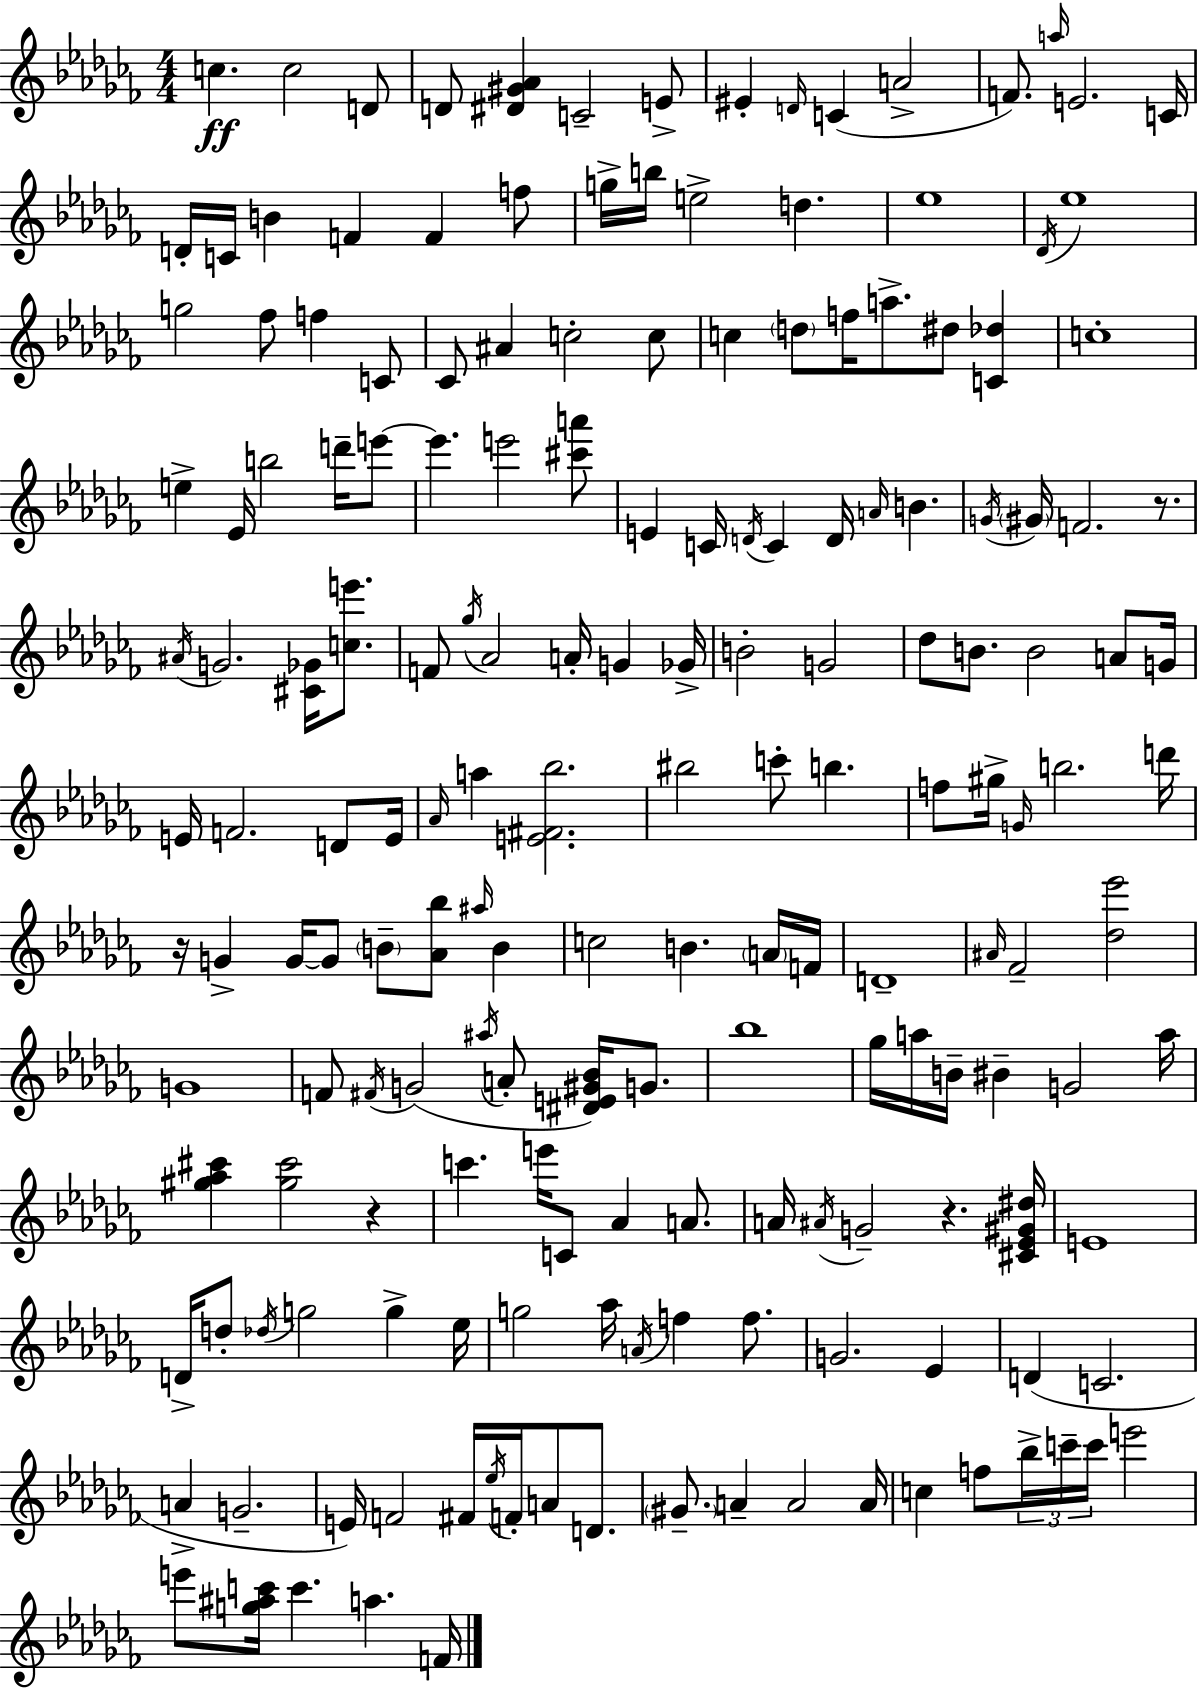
X:1
T:
M:4/4
L:1/8
K:Abm
!ff!=c3 =c4 =D | =D [^D^GA]2 !tenuto!=C4 !accent!=E | .^E2 {=D/2} (=C2 !accent!=A4 | =F3/2) {=a/2} =E6 =C/2 |
.=D/2 =C/2 =B2 =F2 =F2 =f | !accent!=g/2 =b/2 !accent!=e4 =d3 | e8 | {/D/2} e8 |
=g4 f =f2 =C | C ^A2 .=c4 =c | =c2 =d =f/2 !accent!=a3/2 ^d [=C_d]2 | .=c8 |
!accent!=e2 _E/2 =b4 !tenuto!=d'/2 =e'- | =e'3 =e'4 [^c'=a'] | =E2 =C/2 {/=D/2} =C2 =D/2 {=A/2} =B3 | {/=G/2} ^G/2 =F6 z3/2 |
{/^A/2} =G6 [^C_G]/2 [=c=e']3/2 | =F {/g/2} A4 .=A/2 =G2 !accent!_G/2 | .=B4 =G4 | d =B3/2 =B4 =A =G/2 |
=E/2 =F6 =D =E/2 | {A/2} =a2 [=E^Fb]6 | ^b4 .=c' =b3 | =f !accent!^g/2 {=G/2} =b6 =d'/2 |
z/2 !accent!=G2 =G/2- =G !tenuto!=B [A_b] {^a/2} =B2 | =c4 =B3 =A/2 =F/2 | !tenuto!=D8 | {^A/2} !tenuto!F4 [de']4 |
=G8 | =F {/^F/2} (=G4 {/^a/2} .=A [^D=E^GB]/2) =G3/2 | b8 | g/2 =a/2 !tenuto!=B/2 !tenuto!^B2 =G4 =a/2 |
[^ga^c']2 [^g^c']4 z2 | =c'3 =e'/2 =C A2 =A3/2 | =A/2 {/^A/2} !tenuto!=G4 z3 [^CE^G^d]/2 | =E8 |
!accent!=D/2 .=d {/_d/2} =g4 !accent!=g2 e/2 | =g4 a/2 {/=A/2} =f2 =f3/2 | =G6 E2 | (=D2 =C6 |
!accent!=A2 !tenuto!=G6 | =E/2) =F4 ^F/2 {/_e/2} .=F/2 =A =D3/2 | !tenuto!^G3/2 !tenuto!=A2 =A4 =A/2 | =c2 =f (3!accent!b/2 !tenuto!=c'/2 =c'/2 =e'4 |
=e' [=g^a=c']/2 =c'3 =a3 =F/2 |]